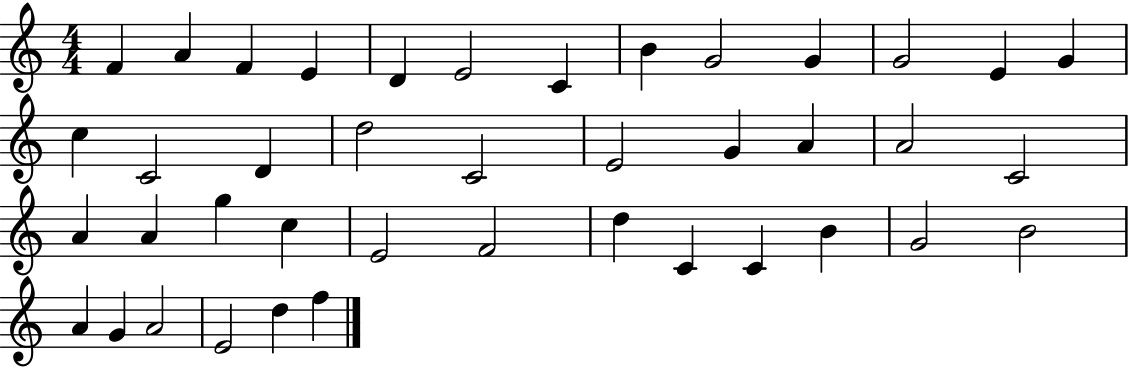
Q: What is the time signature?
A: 4/4